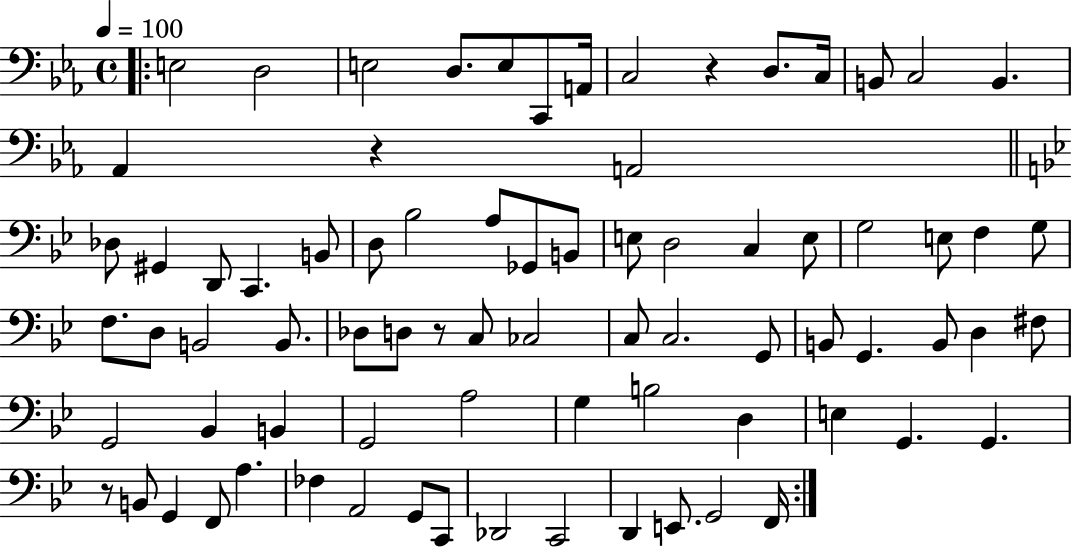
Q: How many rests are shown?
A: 4